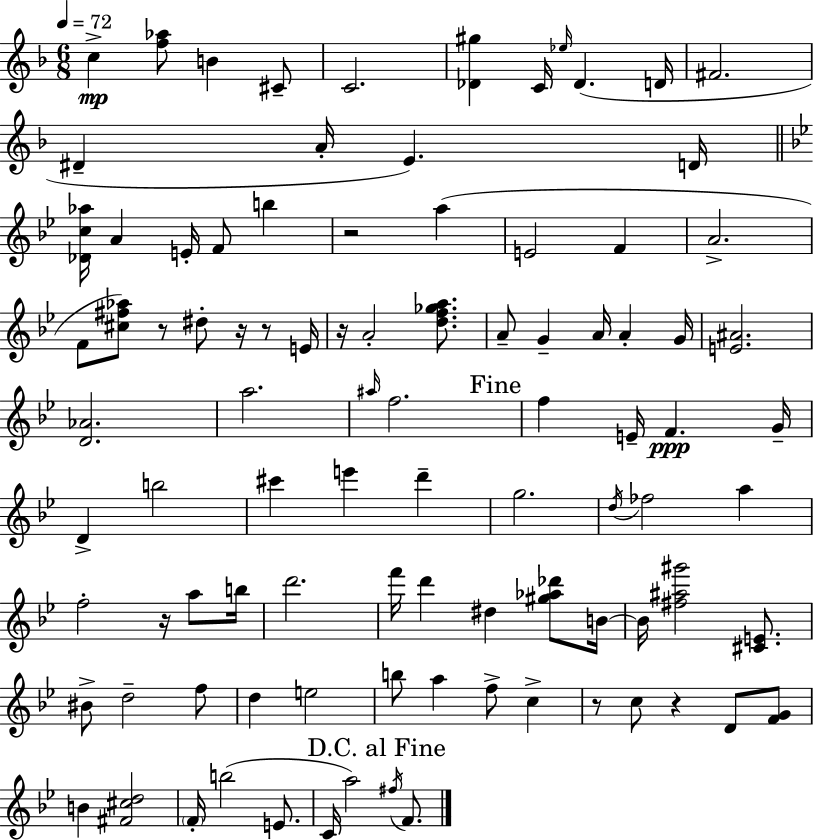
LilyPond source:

{
  \clef treble
  \numericTimeSignature
  \time 6/8
  \key d \minor
  \tempo 4 = 72
  c''4->\mp <f'' aes''>8 b'4 cis'8-- | c'2. | <des' gis''>4 c'16 \grace { ees''16 } des'4.( d'16 | fis'2. | \break dis'4-- a'16-. e'4.) d'16 | \bar "||" \break \key bes \major <des' c'' aes''>16 a'4 e'16-. f'8 b''4 | r2 a''4( | e'2 f'4 | a'2.-> | \break f'8 <cis'' fis'' aes''>8) r8 dis''8-. r16 r8 e'16 | r16 a'2-. <d'' f'' ges'' a''>8. | a'8-- g'4-- a'16 a'4-. g'16 | <e' ais'>2. | \break <d' aes'>2. | a''2. | \grace { ais''16 } f''2. | \once \override Score.RehearsalMark.break-visibility = #begin-of-line-invisible \once \override Score.RehearsalMark.self-alignment-X = #RIGHT \mark "Fine" f''4 e'16-- f'4.\ppp g'16-- | \break d'4-> b''2 | cis'''4 e'''4 d'''4-- | g''2. | \acciaccatura { d''16 } fes''2 a''4 | \break f''2-. r16 a''8 b''16 | d'''2. | f'''16 d'''4 dis''4 <gis'' aes'' des'''>8 b'16~ | b'16 <fis'' ais'' gis'''>2 <cis' e'>8. | \break bis'8-> d''2-- f''8 | d''4 e''2 | b''8 a''4 f''8-> c''4-> | r8 c''8 r4 d'8 <f' g'>8 | \break b'4 <fis' cis'' d''>2 | \parenthesize f'16-. b''2( e'8. | c'16 a''2) \acciaccatura { fis''16 } f'8. | \once \override Score.RehearsalMark.break-visibility = #begin-of-line-invisible \once \override Score.RehearsalMark.self-alignment-X = #RIGHT \mark "D.C. al Fine" \bar "|."
}